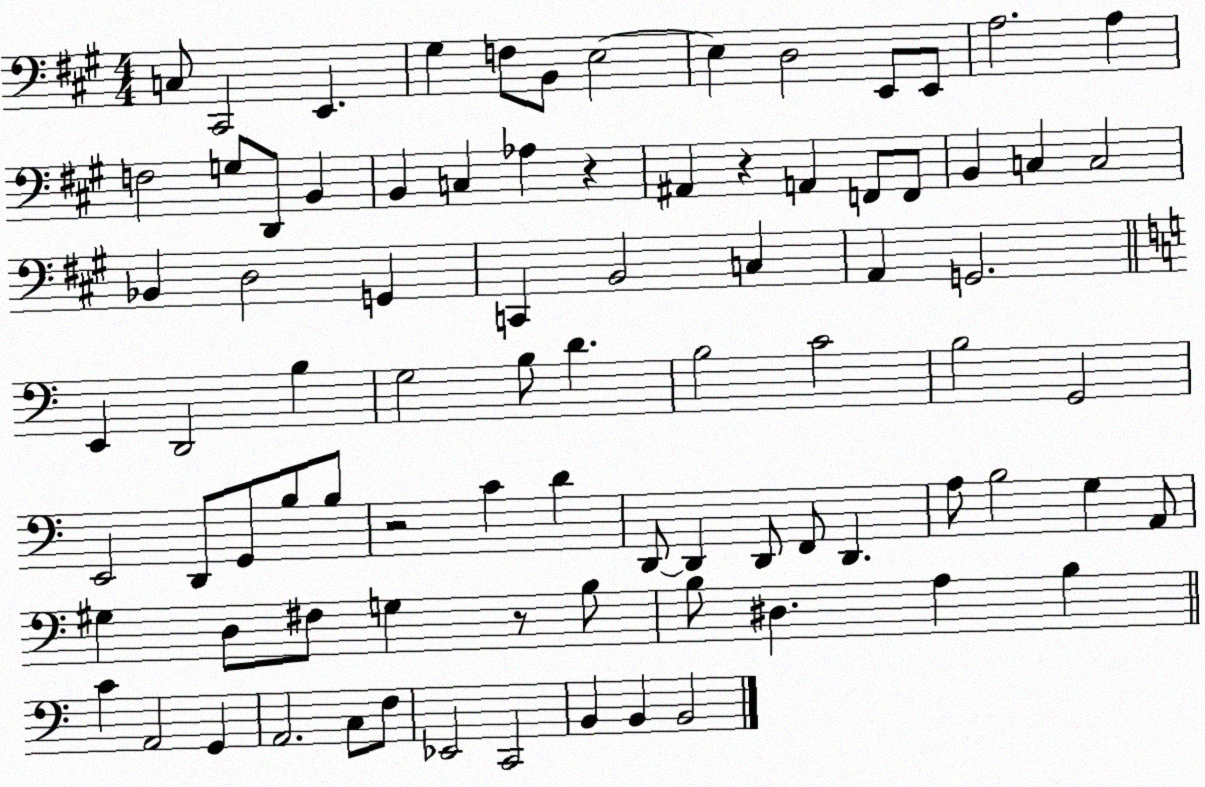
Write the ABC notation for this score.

X:1
T:
M:4/4
L:1/8
K:A clef=bass
=C, ^C,,4 E,,3 | G,2 =F, B,, E,4- | E,2 D,4 E,, E,, | A,6 A,2 |
=F,4 =G, D,, B,,2 | B,,2 =C,2 _A,2 z2 | ^A,,2 z2 =A,,2 =F,, =F,, | B,,2 =C,2 =C,4 |
_B,,2 D,4 =G,,2 | =C,,2 B,,4 =C,2 | A,,2 =G,,6 ||
K:Am clef=bass
E,,2 D,,4 B,2 | G,4 B, D3 | B,4 C4 | B,4 G,,4 |
E,,4 D,, G,, B, B, | z4 C2 D2 | D,,- D,,2 D,, F,, D,,3 | A, B,4 G,2 A,, |
^G,2 D, ^F, =G,2 z B, | B, ^D,3 A,2 B,2 ||
K:C clef=bass
C2 A,,4 G,,2 | A,,6 C, F, | _E,,4 C,,4 | B,,2 B,,2 B,,4 |]